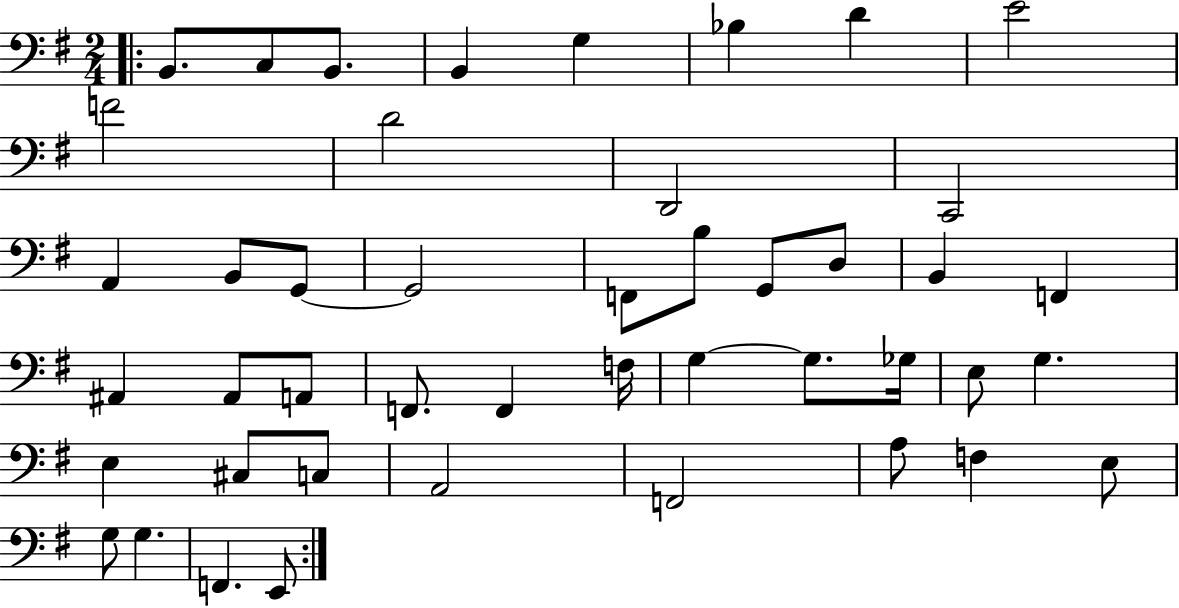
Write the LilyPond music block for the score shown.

{
  \clef bass
  \numericTimeSignature
  \time 2/4
  \key g \major
  \repeat volta 2 { \bar ".|:" b,8. c8 b,8. | b,4 g4 | bes4 d'4 | e'2 | \break f'2 | d'2 | d,2 | c,2 | \break a,4 b,8 g,8~ | g,2 | f,8 b8 g,8 d8 | b,4 f,4 | \break ais,4 ais,8 a,8 | f,8. f,4 f16 | g4~ g8. ges16 | e8 g4. | \break e4 cis8 c8 | a,2 | f,2 | a8 f4 e8 | \break g8 g4. | f,4. e,8 | }
}